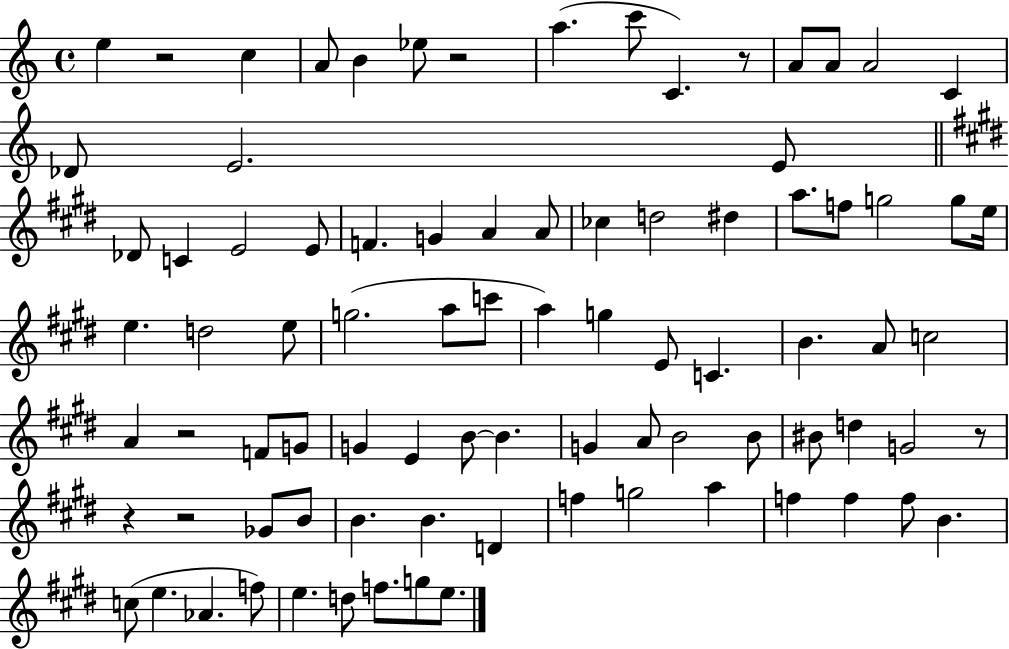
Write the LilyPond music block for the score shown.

{
  \clef treble
  \time 4/4
  \defaultTimeSignature
  \key c \major
  e''4 r2 c''4 | a'8 b'4 ees''8 r2 | a''4.( c'''8 c'4.) r8 | a'8 a'8 a'2 c'4 | \break des'8 e'2. e'8 | \bar "||" \break \key e \major des'8 c'4 e'2 e'8 | f'4. g'4 a'4 a'8 | ces''4 d''2 dis''4 | a''8. f''8 g''2 g''8 e''16 | \break e''4. d''2 e''8 | g''2.( a''8 c'''8 | a''4) g''4 e'8 c'4. | b'4. a'8 c''2 | \break a'4 r2 f'8 g'8 | g'4 e'4 b'8~ b'4. | g'4 a'8 b'2 b'8 | bis'8 d''4 g'2 r8 | \break r4 r2 ges'8 b'8 | b'4. b'4. d'4 | f''4 g''2 a''4 | f''4 f''4 f''8 b'4. | \break c''8( e''4. aes'4. f''8) | e''4. d''8 f''8. g''8 e''8. | \bar "|."
}